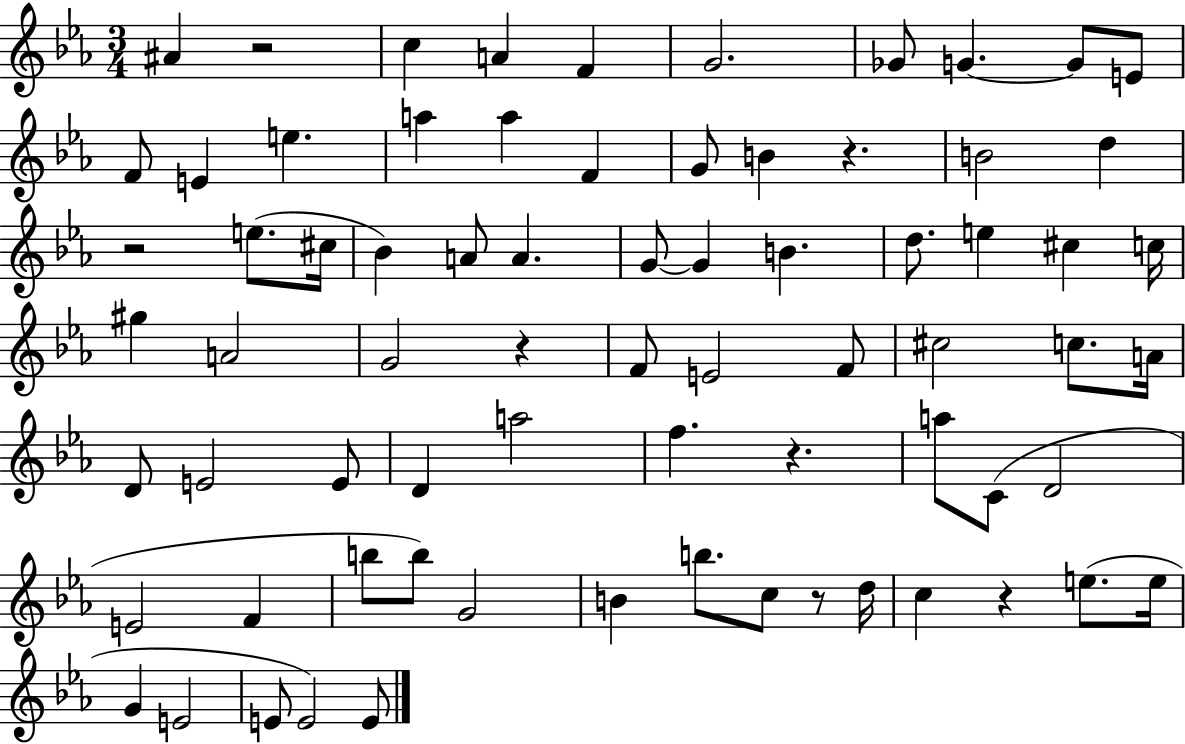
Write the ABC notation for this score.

X:1
T:
M:3/4
L:1/8
K:Eb
^A2 z4 | c2 =A2 F2 | G6 | _G =G3- =G =E |
F =E2 =e3 | =a2 =a2 F2 | G =B2 z3 | =B4 d2 |
z4 (=e3/2 ^c/2 | B2) =A =A3 | G- G2 =B3 | d3/2 =e2 ^c2 =c/2 |
^g2 =A4 | G4 z2 | F =E4 F | ^c4 =c3/2 =A/2 |
D =E4 =E | D2 =a4 | f3 z3 | =a (C D4 |
=E4 F2 | =b =b) G4 | =B2 =b3/2 c z d/2 | c2 z2 (=e3/2 =e/2 |
G2 =E4 | =E =E4) =E |]